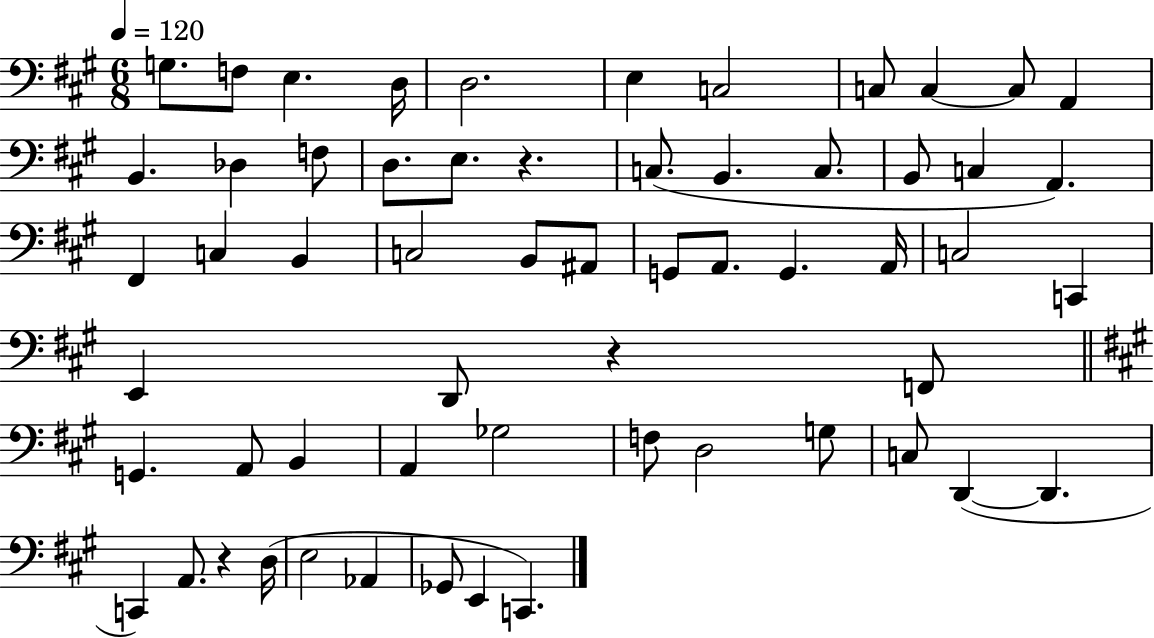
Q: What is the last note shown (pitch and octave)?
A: C2